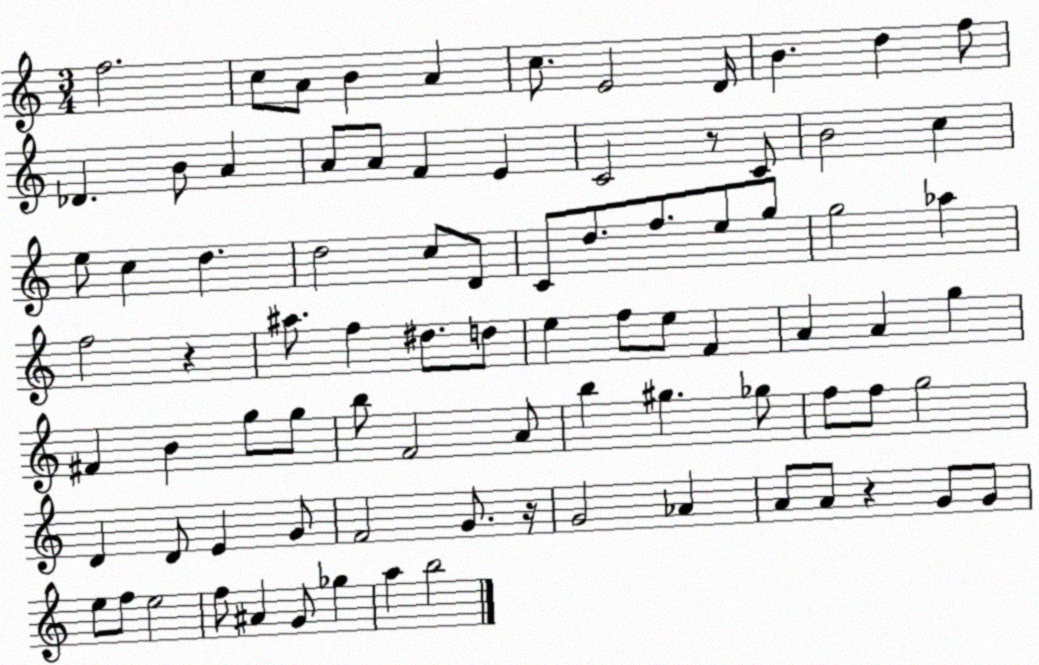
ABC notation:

X:1
T:
M:3/4
L:1/8
K:C
f6 | c A B2 A2 | c3/2 E4 D/2 | B3 d2 f |
_D3 B A2 | A A F2 E2 | C4 z C | B4 c2 |
e c2 d3 | d4 c D | C d3/2 f3/2 e g | g4 _a2 |
f4 z2 | ^a3/2 f2 ^d3/2 =d | e2 f e F2 | A2 A2 g2 |
^F2 B2 g g | b F4 A | b2 ^g3 _g | f f g4 |
D2 D E2 G | F4 G3/2 z/2 | G4 _A2 | A A z2 G G |
e f e4 | f ^A2 G _g2 | a2 b4 |]